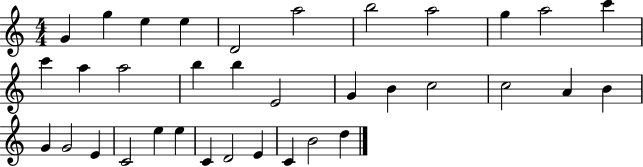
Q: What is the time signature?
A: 4/4